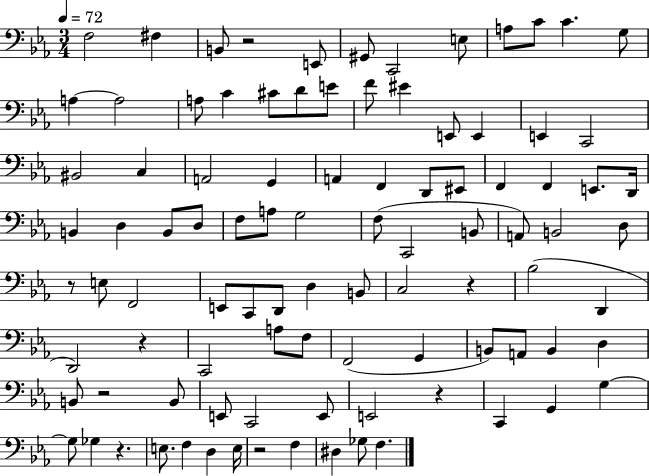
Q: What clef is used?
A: bass